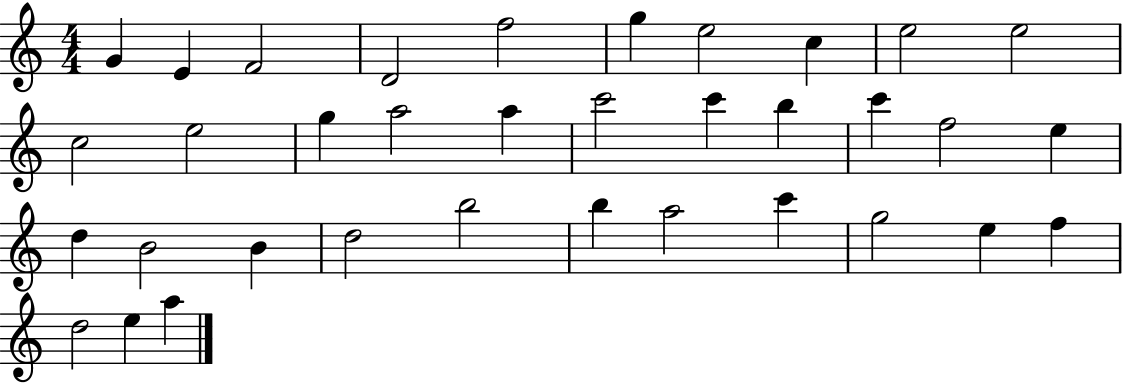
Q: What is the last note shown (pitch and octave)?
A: A5